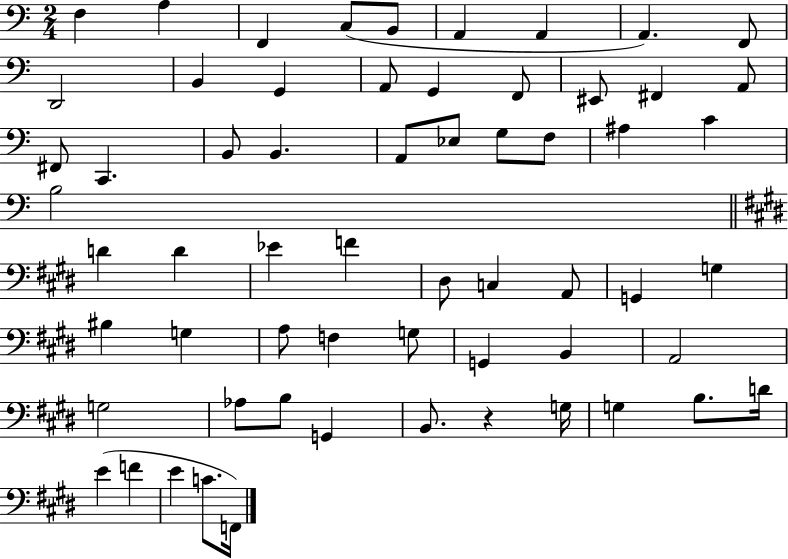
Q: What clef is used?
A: bass